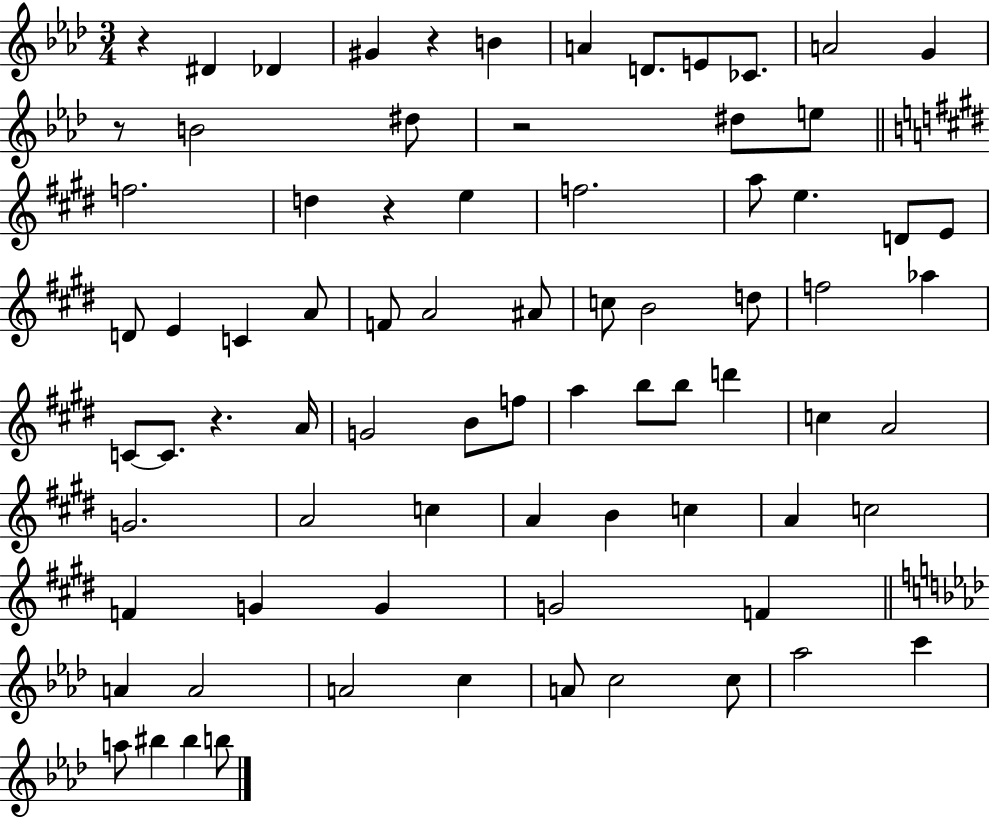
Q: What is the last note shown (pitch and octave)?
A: B5